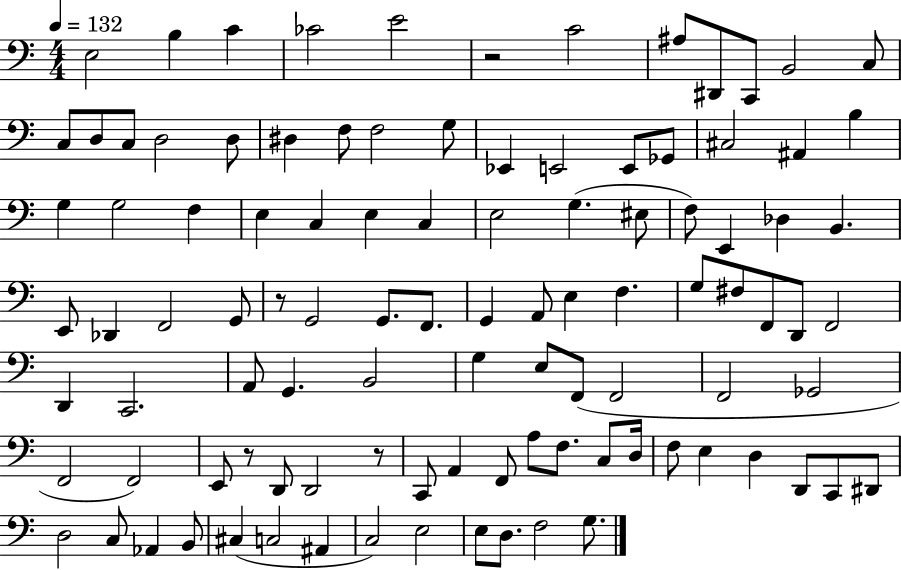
{
  \clef bass
  \numericTimeSignature
  \time 4/4
  \key c \major
  \tempo 4 = 132
  e2 b4 c'4 | ces'2 e'2 | r2 c'2 | ais8 dis,8 c,8 b,2 c8 | \break c8 d8 c8 d2 d8 | dis4 f8 f2 g8 | ees,4 e,2 e,8 ges,8 | cis2 ais,4 b4 | \break g4 g2 f4 | e4 c4 e4 c4 | e2 g4.( eis8 | f8) e,4 des4 b,4. | \break e,8 des,4 f,2 g,8 | r8 g,2 g,8. f,8. | g,4 a,8 e4 f4. | g8 fis8 f,8 d,8 f,2 | \break d,4 c,2. | a,8 g,4. b,2 | g4 e8 f,8( f,2 | f,2 ges,2 | \break f,2 f,2) | e,8 r8 d,8 d,2 r8 | c,8 a,4 f,8 a8 f8. c8 d16 | f8 e4 d4 d,8 c,8 dis,8 | \break d2 c8 aes,4 b,8 | cis4( c2 ais,4 | c2) e2 | e8 d8. f2 g8. | \break \bar "|."
}